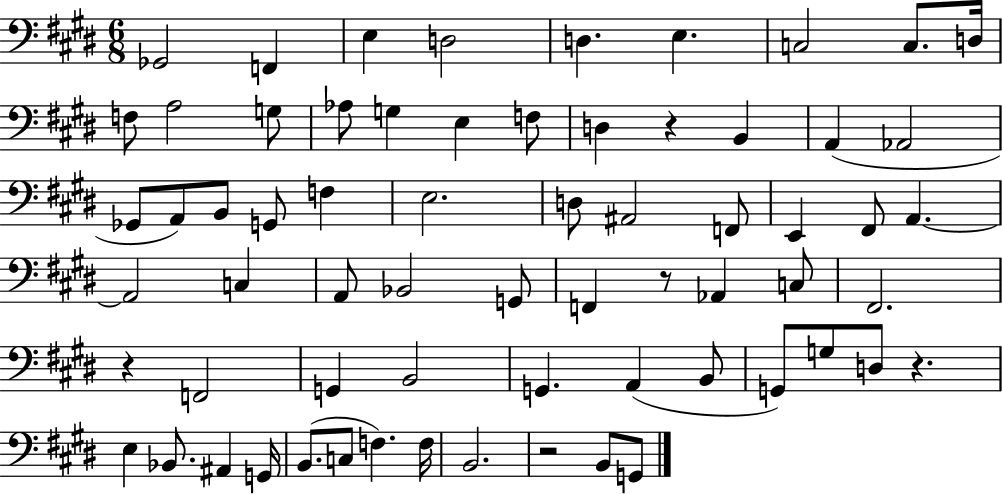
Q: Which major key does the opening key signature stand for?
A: E major